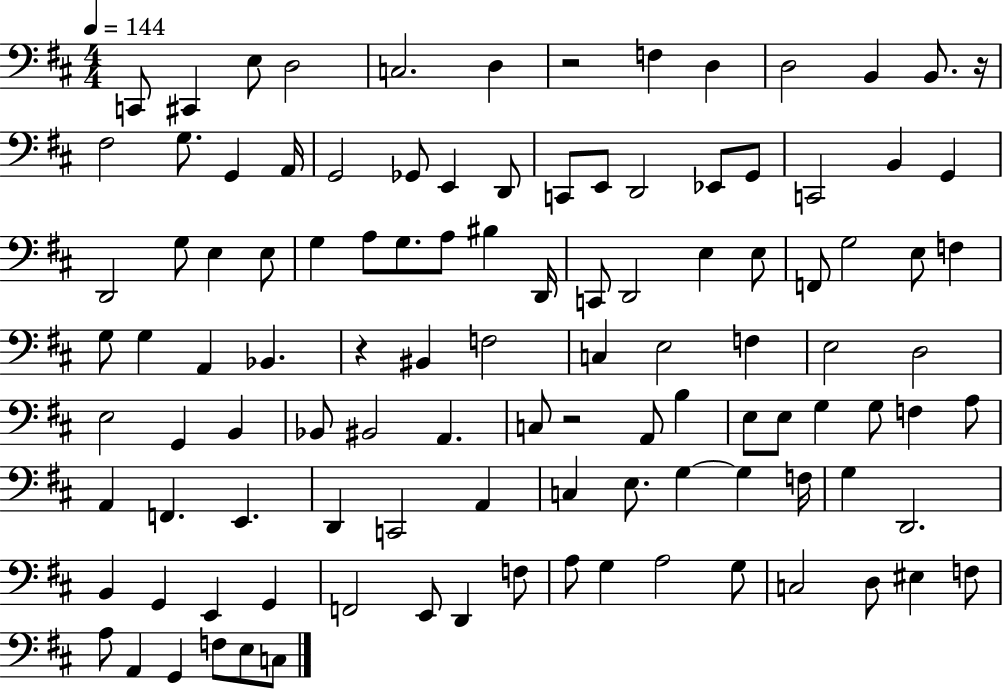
C2/e C#2/q E3/e D3/h C3/h. D3/q R/h F3/q D3/q D3/h B2/q B2/e. R/s F#3/h G3/e. G2/q A2/s G2/h Gb2/e E2/q D2/e C2/e E2/e D2/h Eb2/e G2/e C2/h B2/q G2/q D2/h G3/e E3/q E3/e G3/q A3/e G3/e. A3/e B#3/q D2/s C2/e D2/h E3/q E3/e F2/e G3/h E3/e F3/q G3/e G3/q A2/q Bb2/q. R/q B#2/q F3/h C3/q E3/h F3/q E3/h D3/h E3/h G2/q B2/q Bb2/e B#2/h A2/q. C3/e R/h A2/e B3/q E3/e E3/e G3/q G3/e F3/q A3/e A2/q F2/q. E2/q. D2/q C2/h A2/q C3/q E3/e. G3/q G3/q F3/s G3/q D2/h. B2/q G2/q E2/q G2/q F2/h E2/e D2/q F3/e A3/e G3/q A3/h G3/e C3/h D3/e E#3/q F3/e A3/e A2/q G2/q F3/e E3/e C3/e